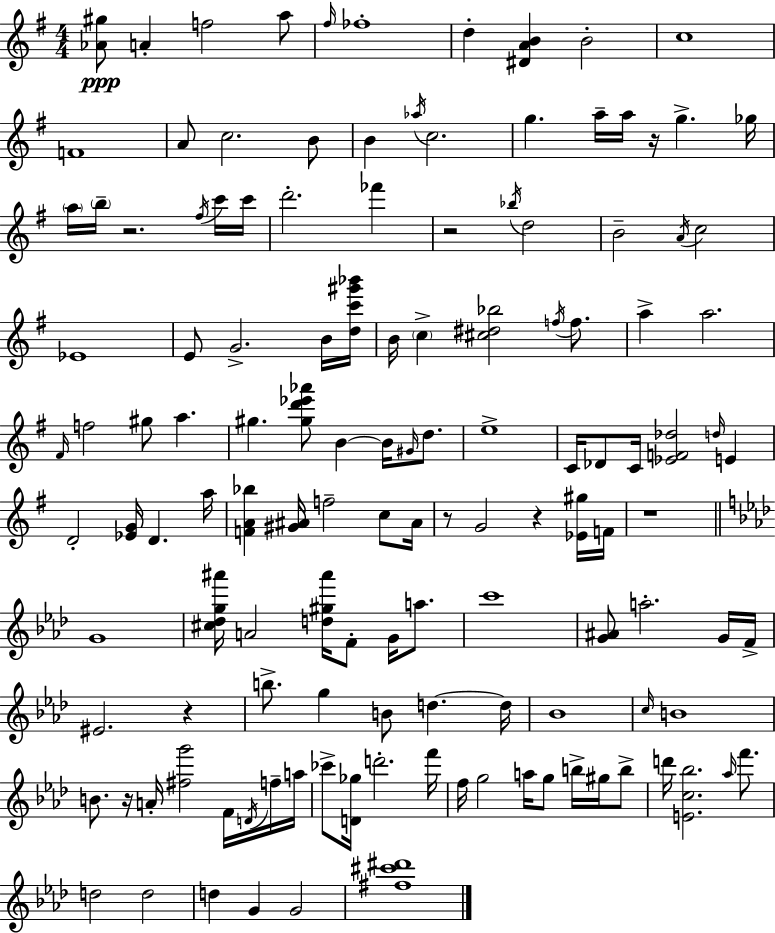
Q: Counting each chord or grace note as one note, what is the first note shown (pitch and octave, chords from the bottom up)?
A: [Ab4,G#5]